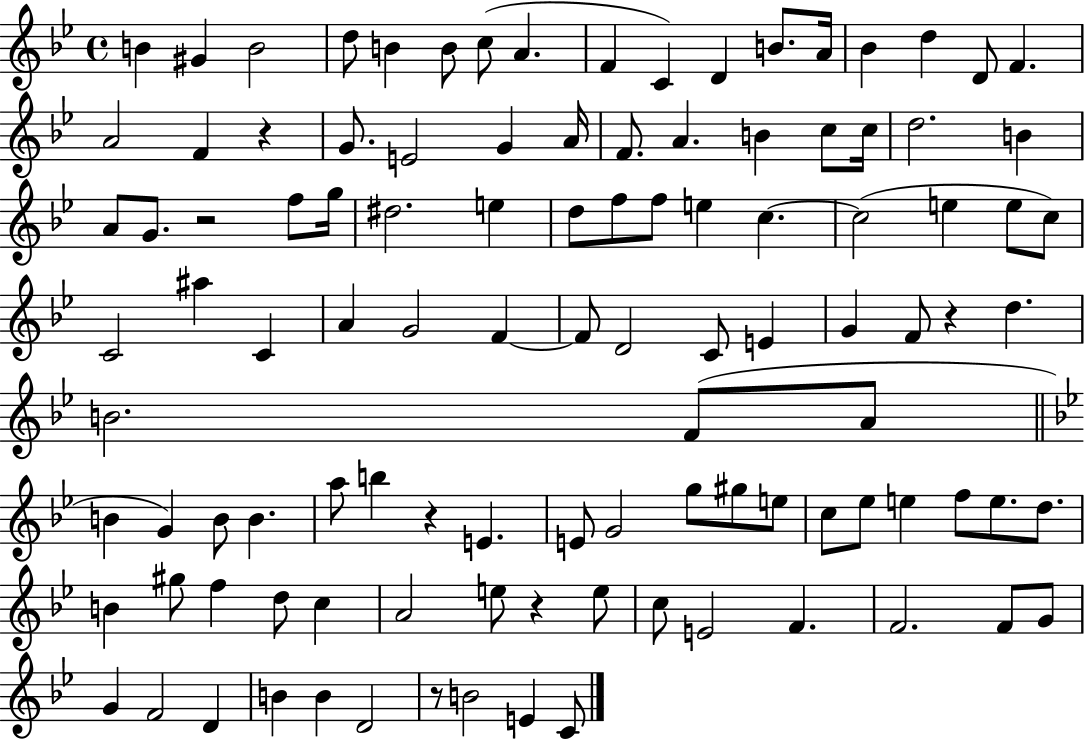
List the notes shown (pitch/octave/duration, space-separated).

B4/q G#4/q B4/h D5/e B4/q B4/e C5/e A4/q. F4/q C4/q D4/q B4/e. A4/s Bb4/q D5/q D4/e F4/q. A4/h F4/q R/q G4/e. E4/h G4/q A4/s F4/e. A4/q. B4/q C5/e C5/s D5/h. B4/q A4/e G4/e. R/h F5/e G5/s D#5/h. E5/q D5/e F5/e F5/e E5/q C5/q. C5/h E5/q E5/e C5/e C4/h A#5/q C4/q A4/q G4/h F4/q F4/e D4/h C4/e E4/q G4/q F4/e R/q D5/q. B4/h. F4/e A4/e B4/q G4/q B4/e B4/q. A5/e B5/q R/q E4/q. E4/e G4/h G5/e G#5/e E5/e C5/e Eb5/e E5/q F5/e E5/e. D5/e. B4/q G#5/e F5/q D5/e C5/q A4/h E5/e R/q E5/e C5/e E4/h F4/q. F4/h. F4/e G4/e G4/q F4/h D4/q B4/q B4/q D4/h R/e B4/h E4/q C4/e